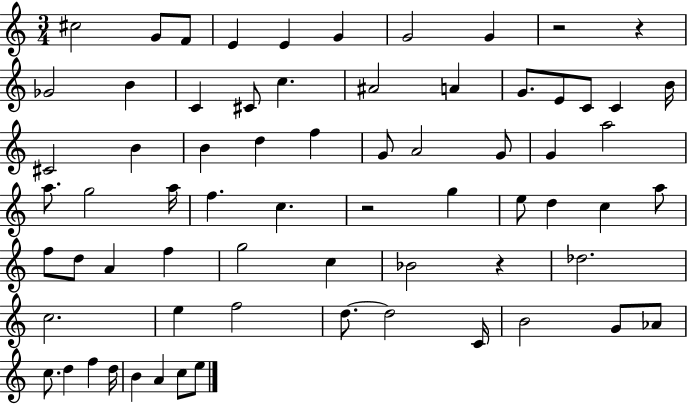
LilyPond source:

{
  \clef treble
  \numericTimeSignature
  \time 3/4
  \key c \major
  cis''2 g'8 f'8 | e'4 e'4 g'4 | g'2 g'4 | r2 r4 | \break ges'2 b'4 | c'4 cis'8 c''4. | ais'2 a'4 | g'8. e'8 c'8 c'4 b'16 | \break cis'2 b'4 | b'4 d''4 f''4 | g'8 a'2 g'8 | g'4 a''2 | \break a''8. g''2 a''16 | f''4. c''4. | r2 g''4 | e''8 d''4 c''4 a''8 | \break f''8 d''8 a'4 f''4 | g''2 c''4 | bes'2 r4 | des''2. | \break c''2. | e''4 f''2 | d''8.~ d''2 c'16 | b'2 g'8 aes'8 | \break c''8. d''4 f''4 d''16 | b'4 a'4 c''8 e''8 | \bar "|."
}